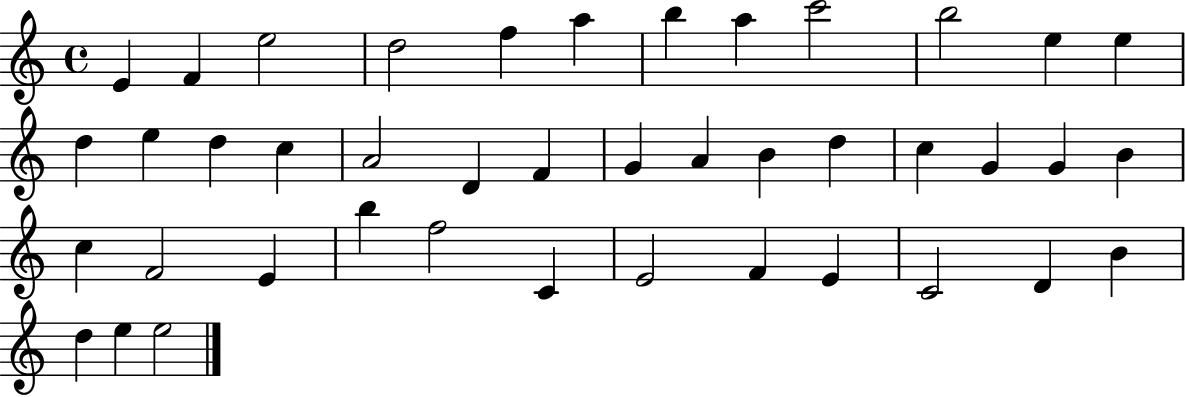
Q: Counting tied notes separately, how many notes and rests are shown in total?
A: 42